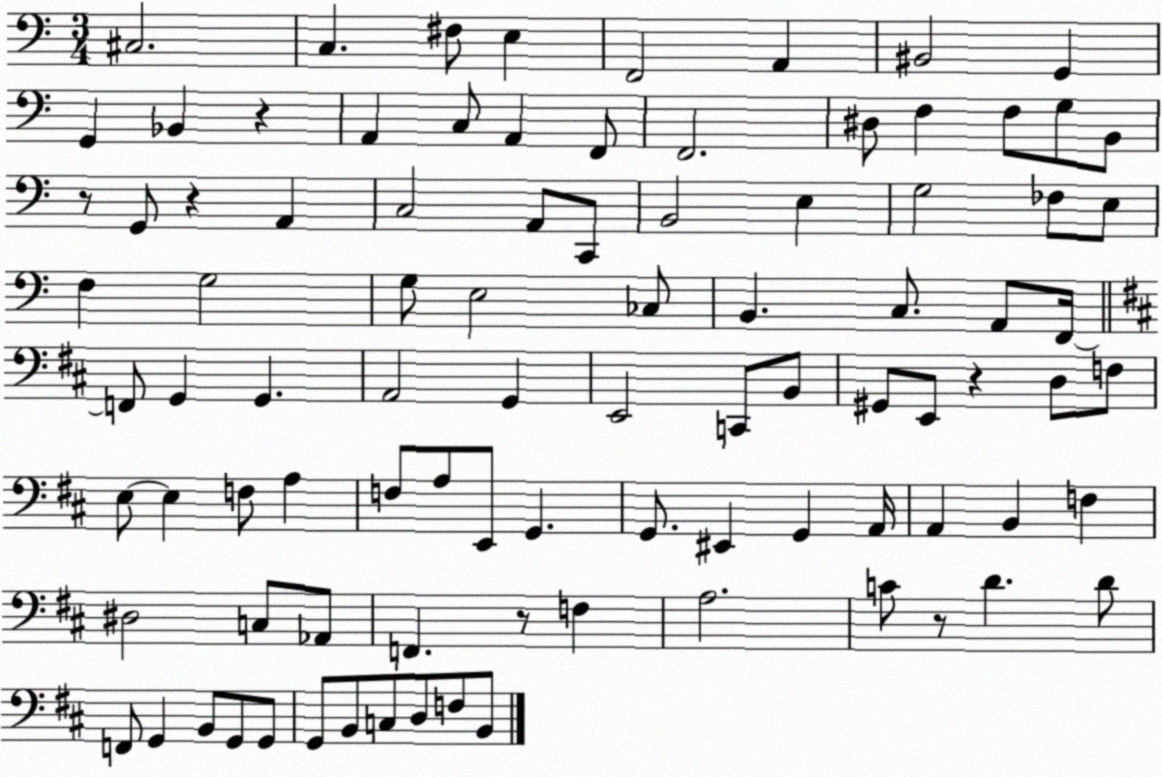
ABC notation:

X:1
T:
M:3/4
L:1/8
K:C clef=bass
^C,6 | C,3 ^F, E,2 | F,,4 A,,2 | ^B,,4 G,,2 |
G,,2 _B,,2 z2 | A,,2 C, A,,2 F,, | F,,6 | ^D, F,2 F, G, B,, |
z G,, z2 A,,2 | C,4 A,, C,, | B,,4 E,2 | G,4 _F, E, |
F,2 G,4 | G, E,4 _C, | B,,3 C,3/2 A,, F,,/2- ||
K:D clef=bass
=F,, G,,2 G,,3 | A,,4 G,,2 | E,,4 =C,, B,, | ^G,, E,, z2 D, =F, |
E,- E,2 =F, A,2 | =F, A, E,, G,,3 | G,,3/2 ^E,,2 G,,2 A,,/2 | A,,2 B,,2 =F,2 |
^D,4 =C, _A,, | =F,,3 z =F,2 | A,6 | =C z D3 D |
=F,, G,,2 B,, G,, G,, | G,, B,, =C, D, =F, B,, |]